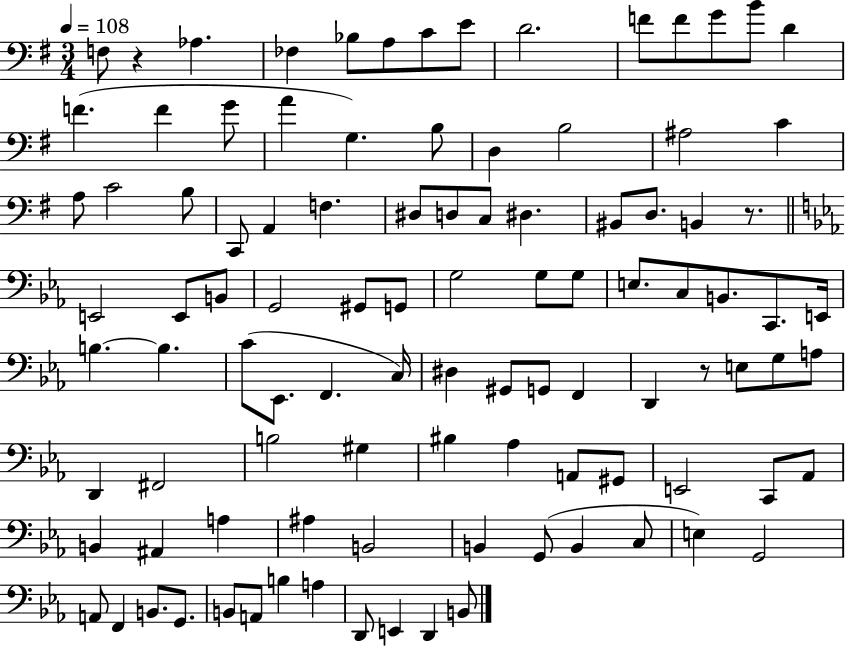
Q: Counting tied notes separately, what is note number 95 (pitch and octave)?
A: D2